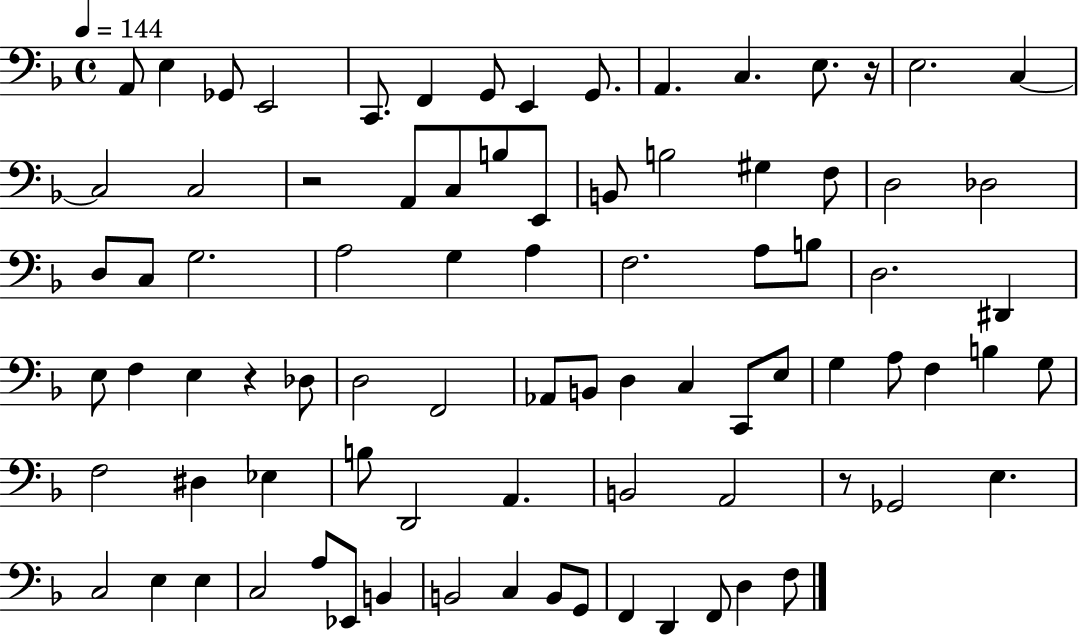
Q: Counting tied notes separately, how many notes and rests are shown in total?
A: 84